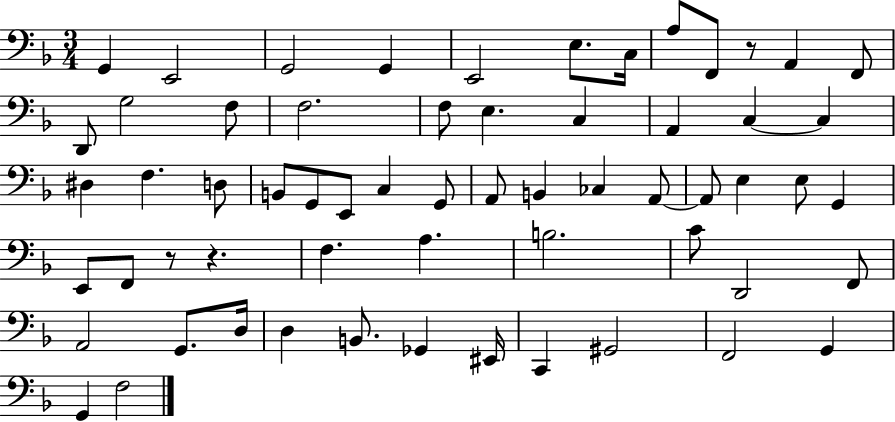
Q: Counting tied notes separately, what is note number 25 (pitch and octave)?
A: B2